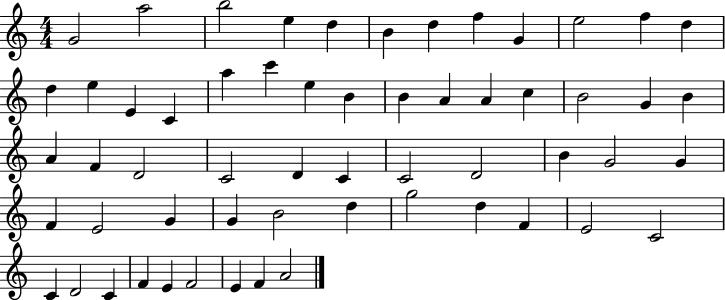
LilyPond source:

{
  \clef treble
  \numericTimeSignature
  \time 4/4
  \key c \major
  g'2 a''2 | b''2 e''4 d''4 | b'4 d''4 f''4 g'4 | e''2 f''4 d''4 | \break d''4 e''4 e'4 c'4 | a''4 c'''4 e''4 b'4 | b'4 a'4 a'4 c''4 | b'2 g'4 b'4 | \break a'4 f'4 d'2 | c'2 d'4 c'4 | c'2 d'2 | b'4 g'2 g'4 | \break f'4 e'2 g'4 | g'4 b'2 d''4 | g''2 d''4 f'4 | e'2 c'2 | \break c'4 d'2 c'4 | f'4 e'4 f'2 | e'4 f'4 a'2 | \bar "|."
}